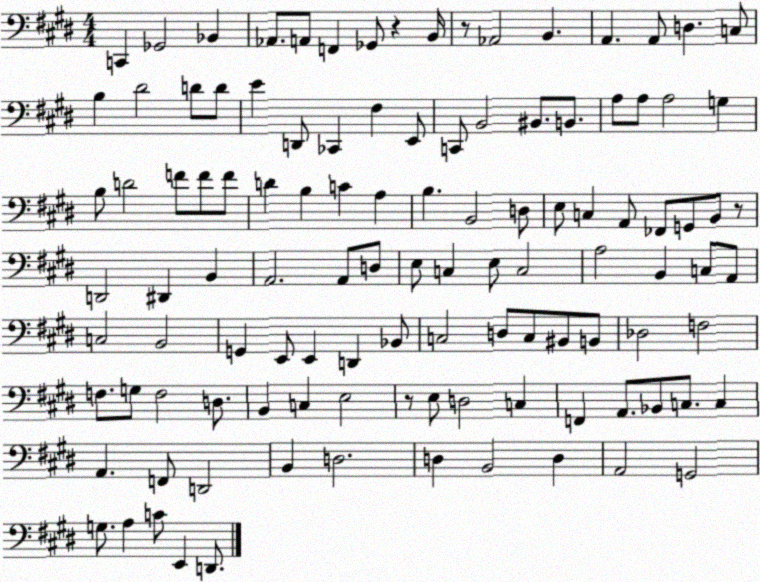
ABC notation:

X:1
T:
M:4/4
L:1/8
K:E clef=bass
=C,,2 _G,,4 _B,,2 | _A,,3/2 =A,, =F,,2 _G,, z2 B,,/2 | z _A,,4 B,,3 | A,,3 A,, =D,3 =C, |
B,2 D4 =D =D | E2 =D,, _C,,2 F,2 E,, | =C,, B,,4 ^B,,3/2 =B,,3/2 | A, A, A,4 =G,2 |
B, =D4 =F =F =F | =D2 B,2 =C2 A,2 | B,3 B,,4 =D, | E, =C,2 A,, _F,, =G,, B,, z |
=D,,4 ^D,,2 B,,2 | A,,6 A,, =D, | E, =C,2 E, =C,4 | A,4 B,,2 =C, A,, |
=C,4 B,,4 | =G,,2 E,, E,,2 =D,,2 _B,, | =C,4 =D, =C, ^B,, =B,, | _D,4 =F,4 |
=F,3/2 =G, =F,4 =D,3/2 | B,,2 =C,2 E,4 | z E, =D,4 =C,2 | =F,,2 A,,3/2 _B,, =C,3/2 =C,2 |
A,,3 =F,, =D,,4 | B,,2 =D,6 | =D,2 B,,4 =D,2 | A,,4 =G,,4 |
=G,3/2 A,2 =C E,,2 =D,,3/2 |]